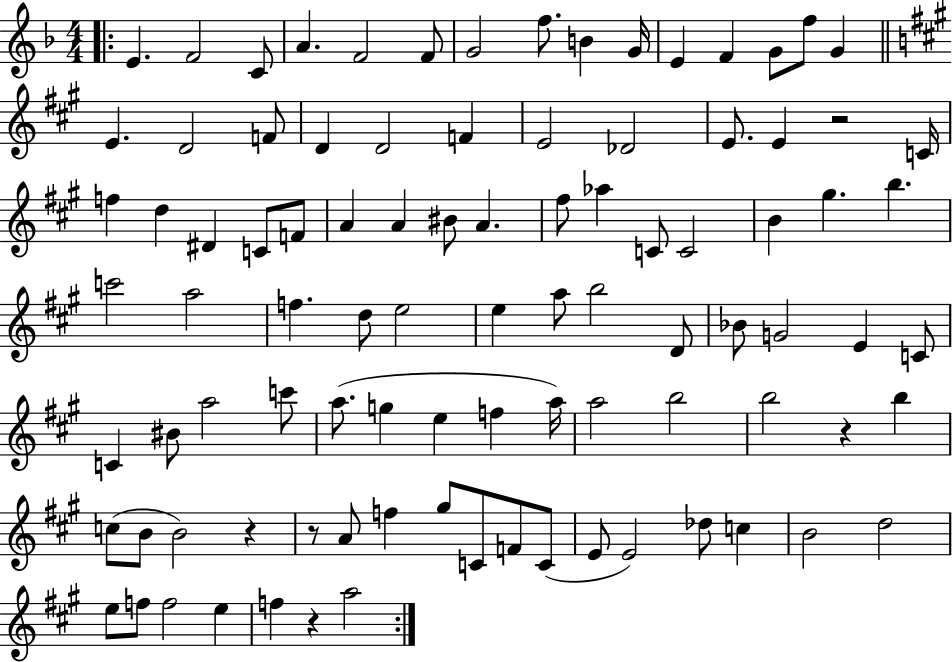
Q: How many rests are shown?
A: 5